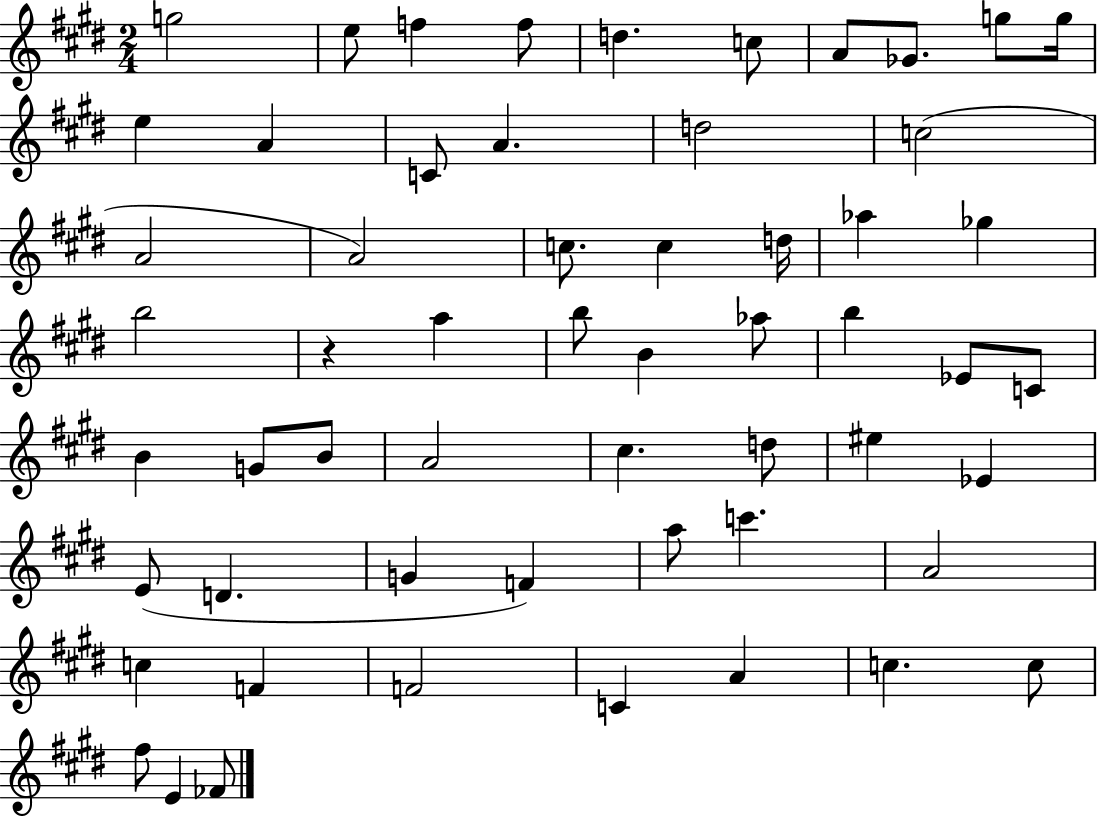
X:1
T:
M:2/4
L:1/8
K:E
=g4 | e =f2 =f | =d3 =c | A _G3/2 =g =g/2 |
e2 A2 | =C A3 | =d4 | (=c4 |
A4 | A4) | =c3/2 =c2 =d/2 | _a2 _g2 |
b4 | z2 a2 | b B2 _a | b2 _E =C |
B2 =G B | A4 | c3 =d | ^e2 _E2 |
(E =D3 | =G2 =F2) | a =c'3 | A4 |
=c2 =F2 | =F4 | =C2 A2 | =c3 =c |
f E2 _F |]